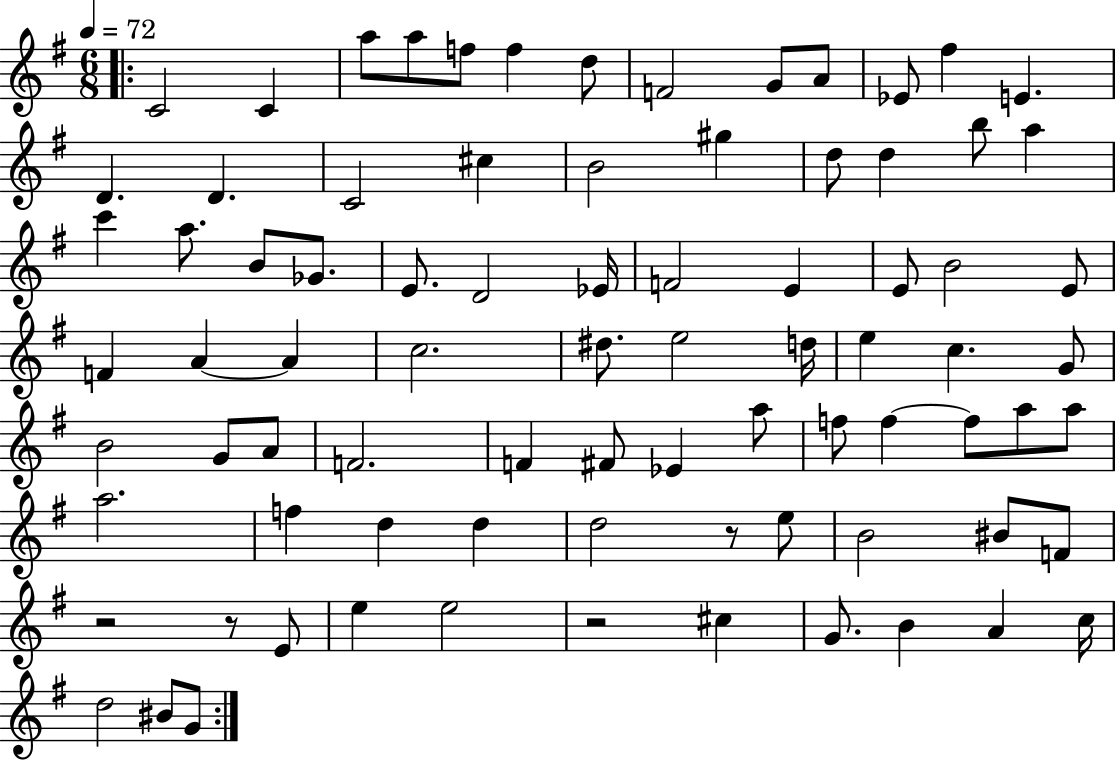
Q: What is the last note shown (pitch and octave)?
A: G4